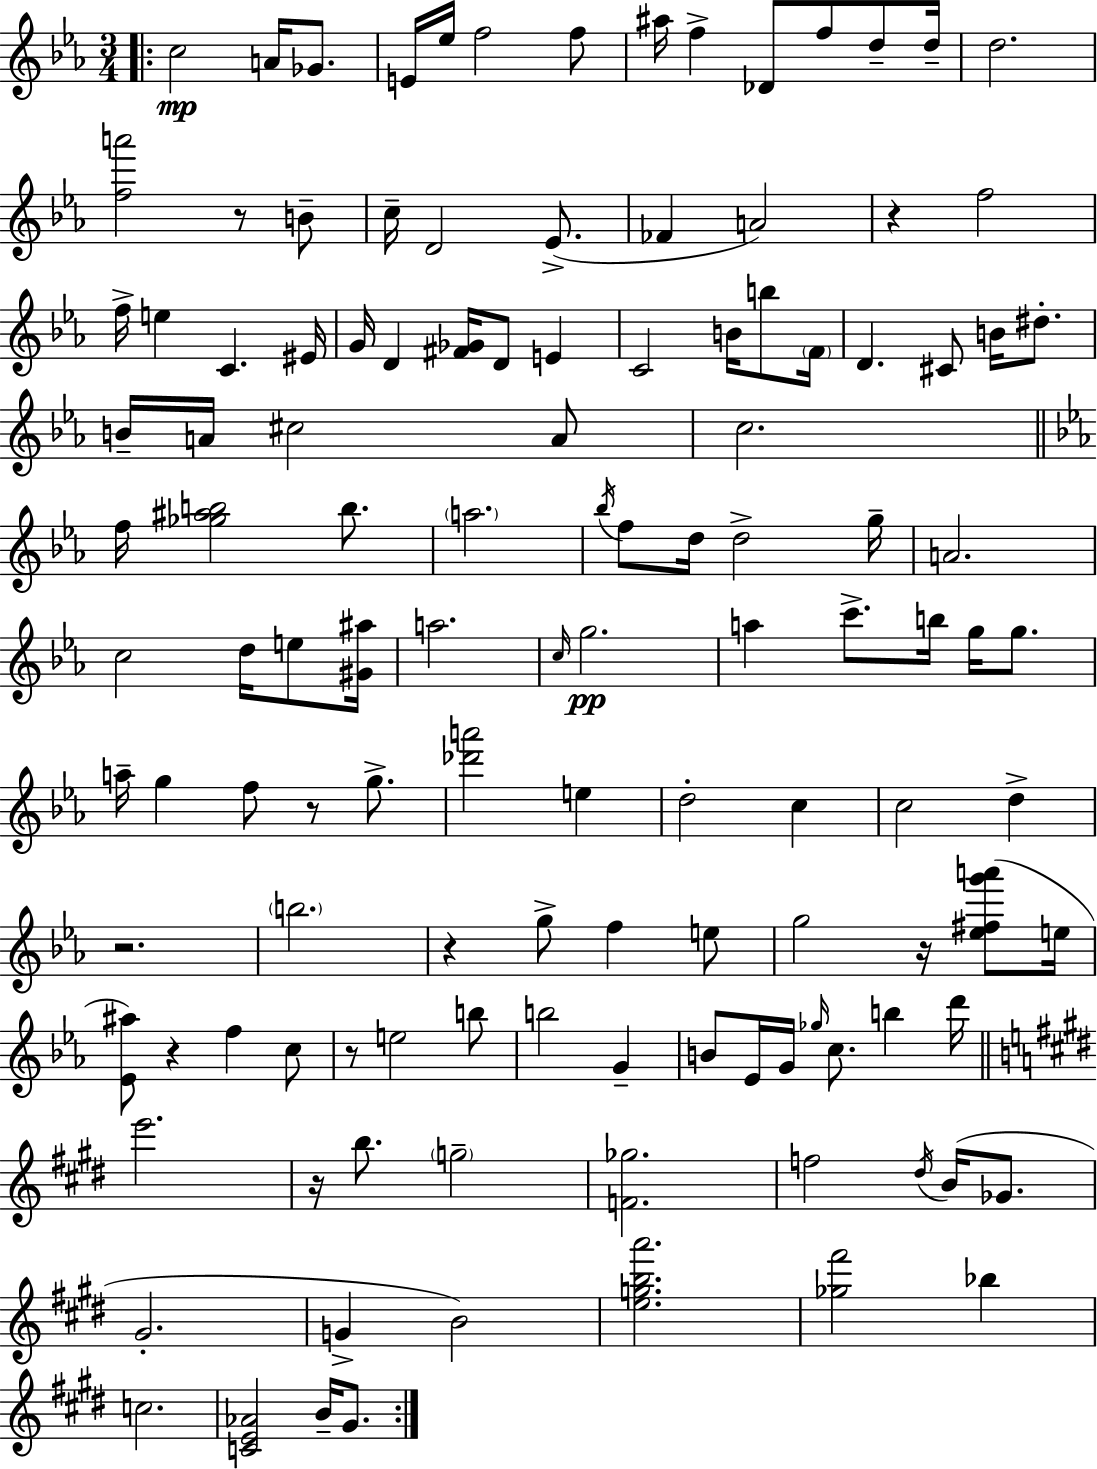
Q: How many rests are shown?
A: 9